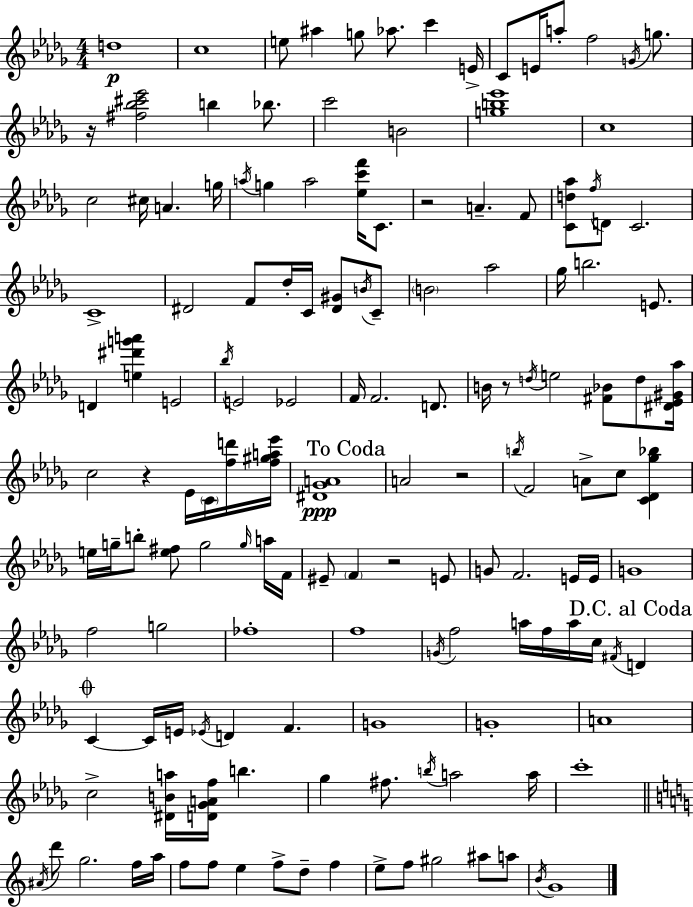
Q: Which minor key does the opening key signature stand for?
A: Bb minor